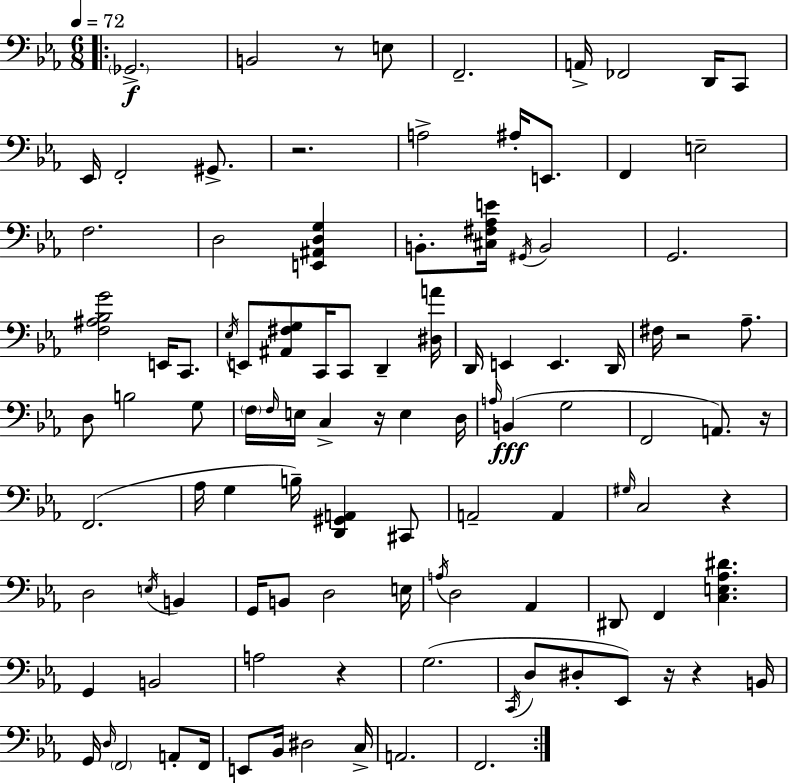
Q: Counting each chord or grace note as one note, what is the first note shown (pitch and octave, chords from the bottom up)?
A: Gb2